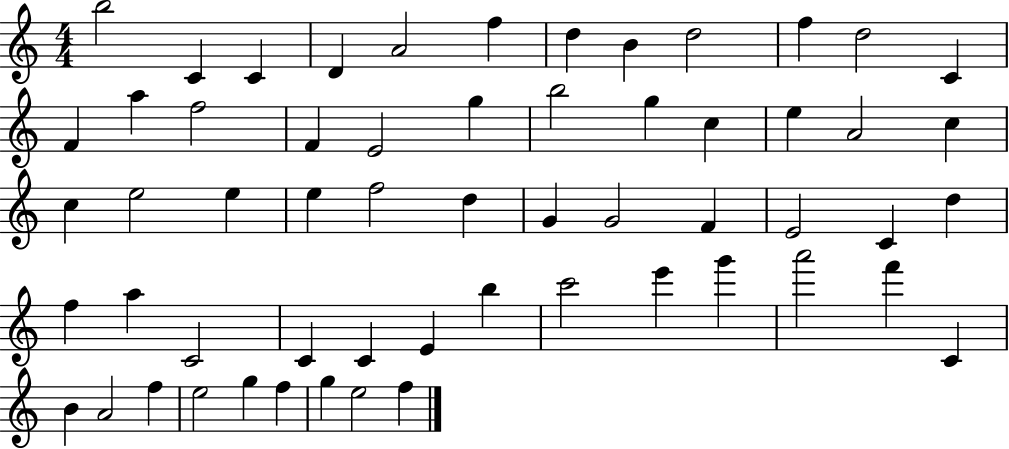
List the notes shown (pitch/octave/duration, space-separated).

B5/h C4/q C4/q D4/q A4/h F5/q D5/q B4/q D5/h F5/q D5/h C4/q F4/q A5/q F5/h F4/q E4/h G5/q B5/h G5/q C5/q E5/q A4/h C5/q C5/q E5/h E5/q E5/q F5/h D5/q G4/q G4/h F4/q E4/h C4/q D5/q F5/q A5/q C4/h C4/q C4/q E4/q B5/q C6/h E6/q G6/q A6/h F6/q C4/q B4/q A4/h F5/q E5/h G5/q F5/q G5/q E5/h F5/q